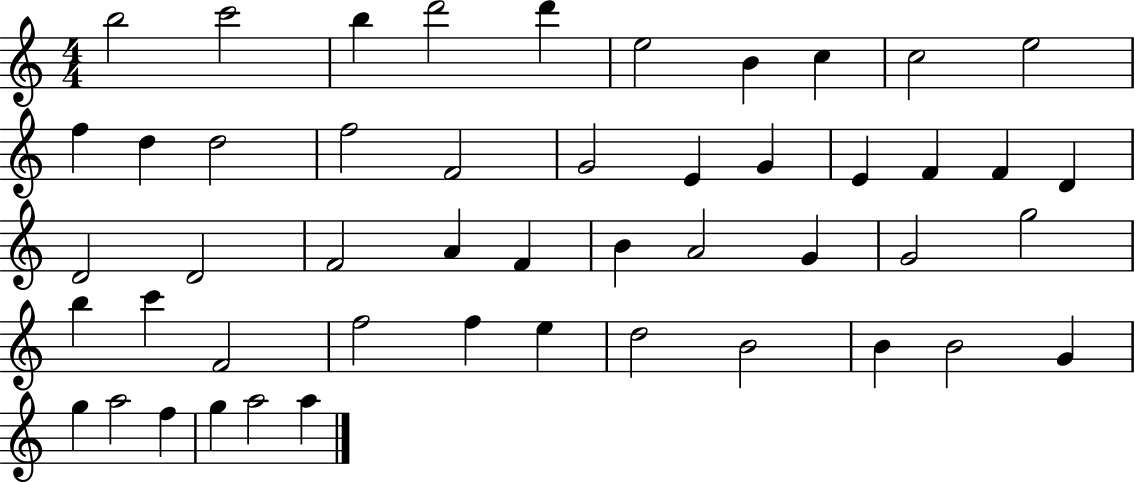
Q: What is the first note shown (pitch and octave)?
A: B5